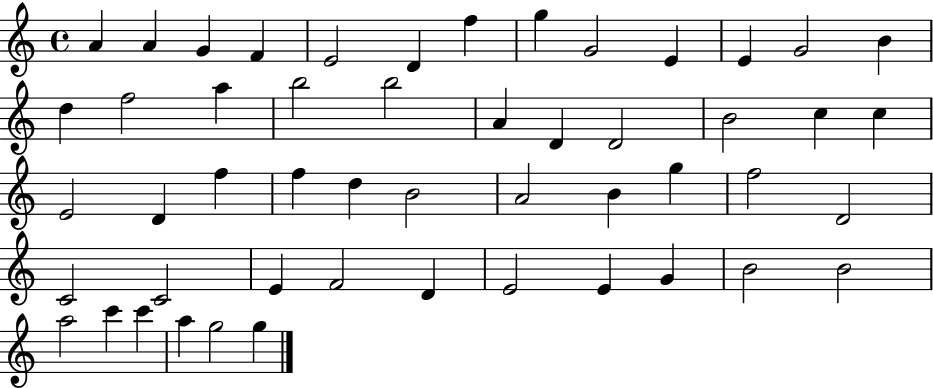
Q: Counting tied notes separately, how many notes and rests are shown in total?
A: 51